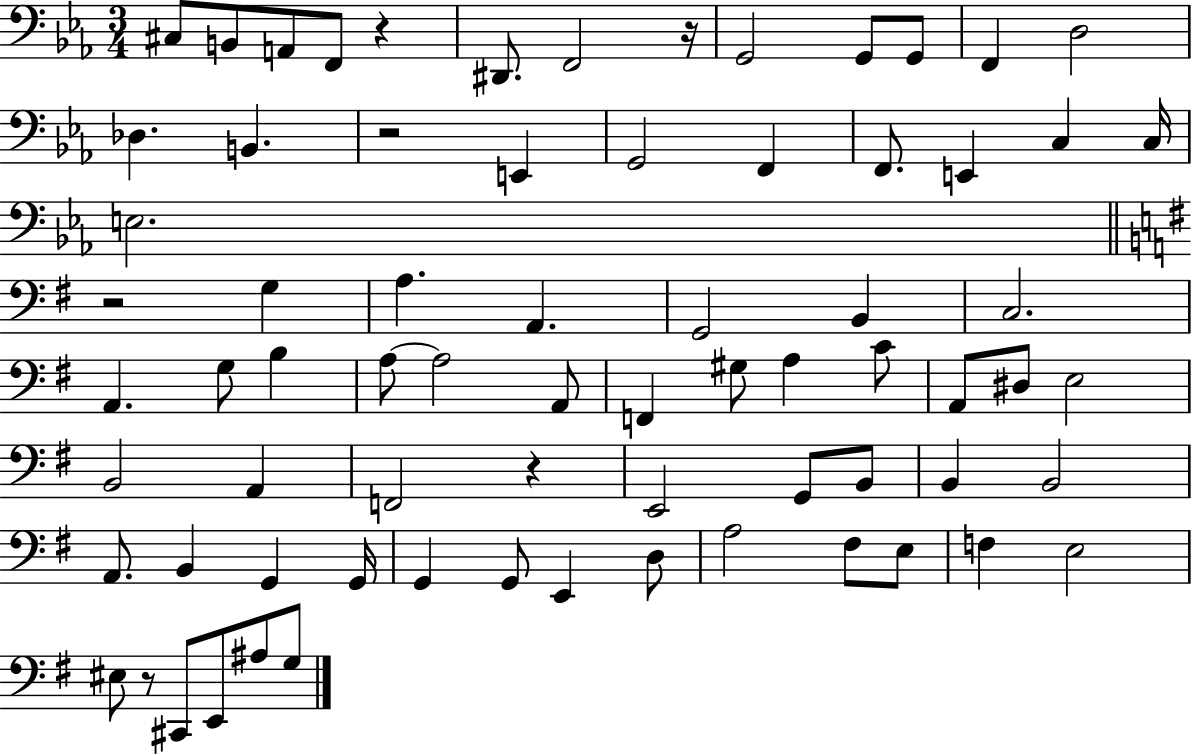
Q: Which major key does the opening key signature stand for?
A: Eb major